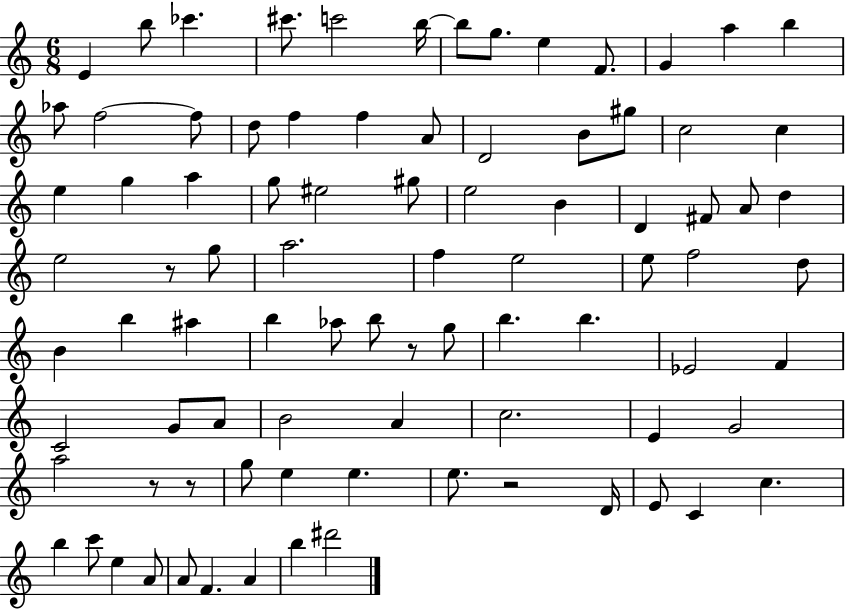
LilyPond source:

{
  \clef treble
  \numericTimeSignature
  \time 6/8
  \key c \major
  e'4 b''8 ces'''4. | cis'''8. c'''2 b''16~ | b''8 g''8. e''4 f'8. | g'4 a''4 b''4 | \break aes''8 f''2~ f''8 | d''8 f''4 f''4 a'8 | d'2 b'8 gis''8 | c''2 c''4 | \break e''4 g''4 a''4 | g''8 eis''2 gis''8 | e''2 b'4 | d'4 fis'8 a'8 d''4 | \break e''2 r8 g''8 | a''2. | f''4 e''2 | e''8 f''2 d''8 | \break b'4 b''4 ais''4 | b''4 aes''8 b''8 r8 g''8 | b''4. b''4. | ees'2 f'4 | \break c'2 g'8 a'8 | b'2 a'4 | c''2. | e'4 g'2 | \break a''2 r8 r8 | g''8 e''4 e''4. | e''8. r2 d'16 | e'8 c'4 c''4. | \break b''4 c'''8 e''4 a'8 | a'8 f'4. a'4 | b''4 dis'''2 | \bar "|."
}